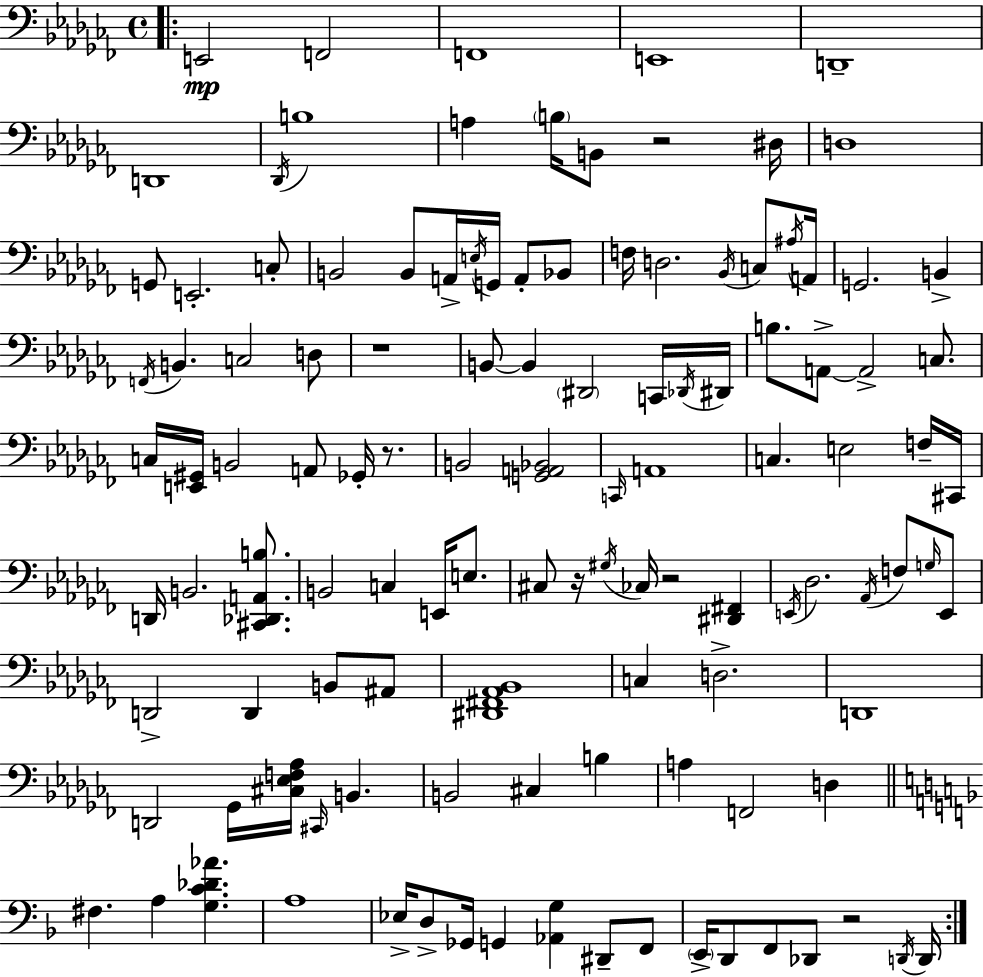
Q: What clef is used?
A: bass